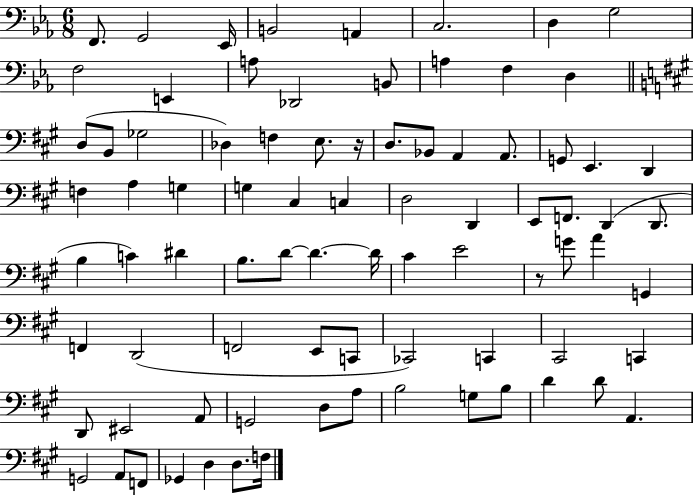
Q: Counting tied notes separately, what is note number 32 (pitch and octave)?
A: G3